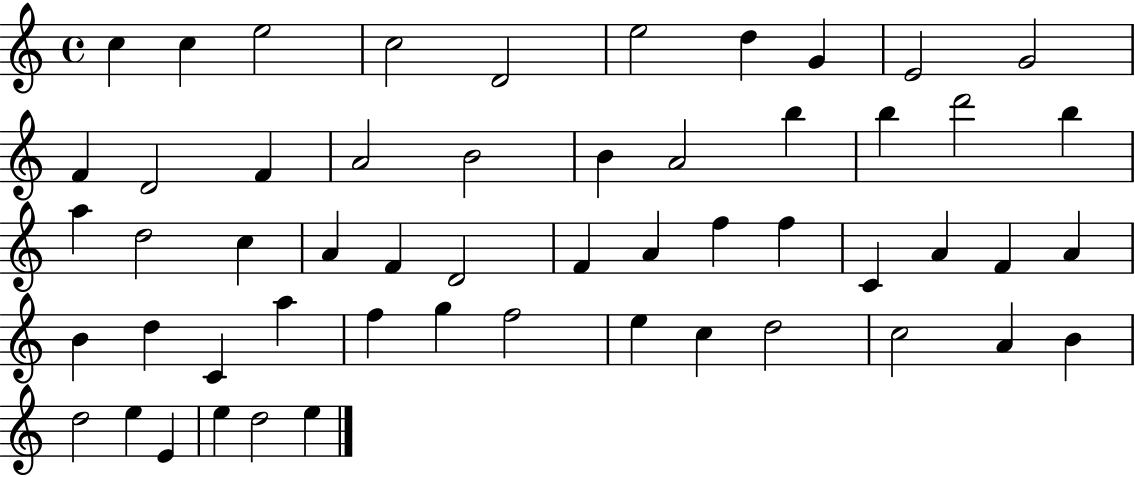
C5/q C5/q E5/h C5/h D4/h E5/h D5/q G4/q E4/h G4/h F4/q D4/h F4/q A4/h B4/h B4/q A4/h B5/q B5/q D6/h B5/q A5/q D5/h C5/q A4/q F4/q D4/h F4/q A4/q F5/q F5/q C4/q A4/q F4/q A4/q B4/q D5/q C4/q A5/q F5/q G5/q F5/h E5/q C5/q D5/h C5/h A4/q B4/q D5/h E5/q E4/q E5/q D5/h E5/q